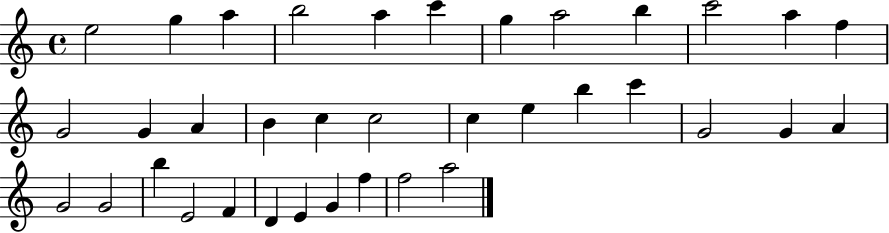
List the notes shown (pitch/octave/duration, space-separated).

E5/h G5/q A5/q B5/h A5/q C6/q G5/q A5/h B5/q C6/h A5/q F5/q G4/h G4/q A4/q B4/q C5/q C5/h C5/q E5/q B5/q C6/q G4/h G4/q A4/q G4/h G4/h B5/q E4/h F4/q D4/q E4/q G4/q F5/q F5/h A5/h